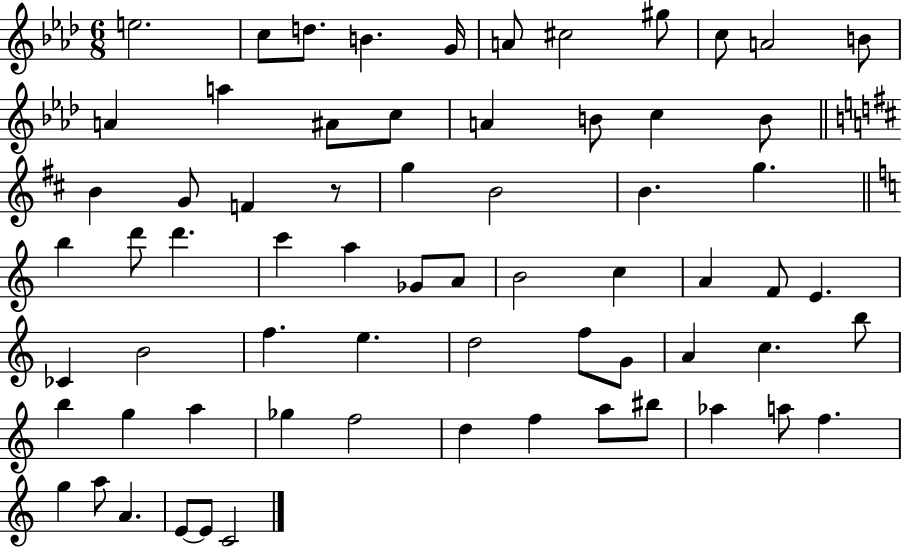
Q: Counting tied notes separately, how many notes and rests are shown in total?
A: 67